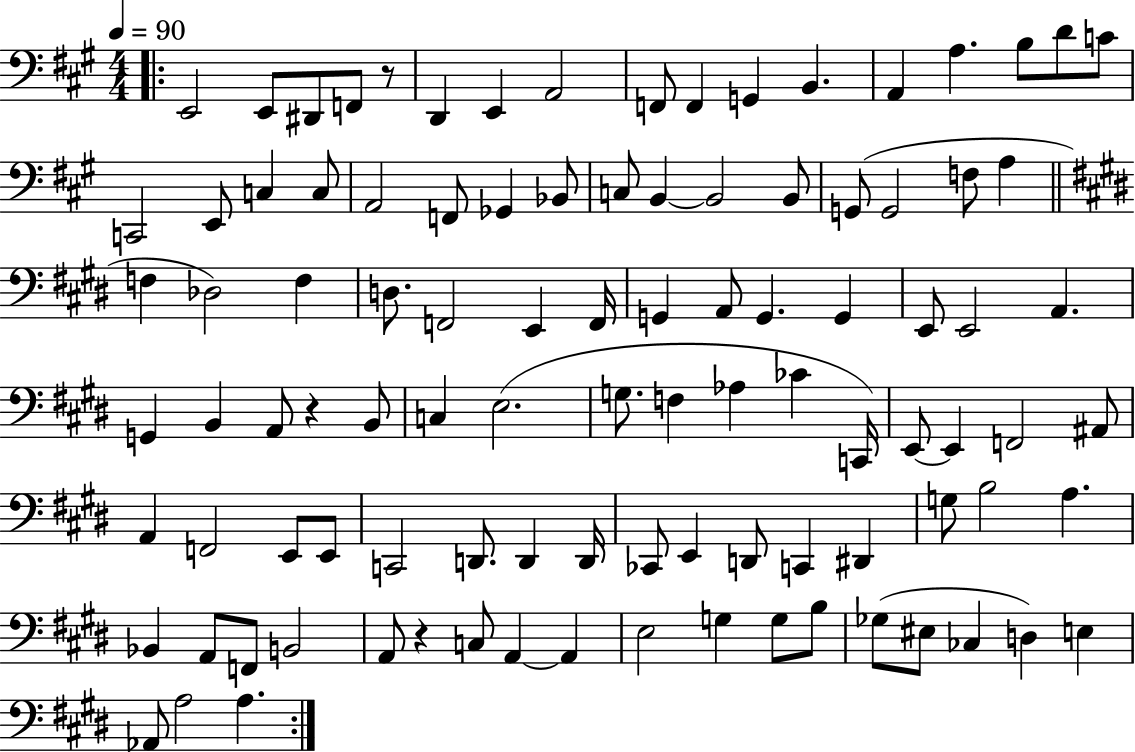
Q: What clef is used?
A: bass